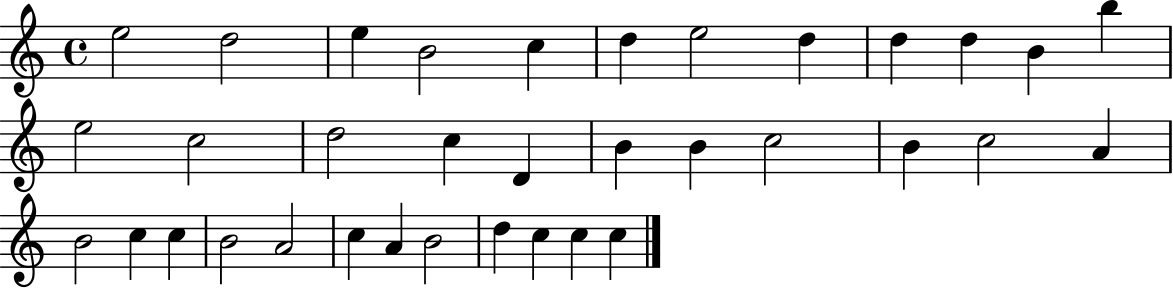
E5/h D5/h E5/q B4/h C5/q D5/q E5/h D5/q D5/q D5/q B4/q B5/q E5/h C5/h D5/h C5/q D4/q B4/q B4/q C5/h B4/q C5/h A4/q B4/h C5/q C5/q B4/h A4/h C5/q A4/q B4/h D5/q C5/q C5/q C5/q